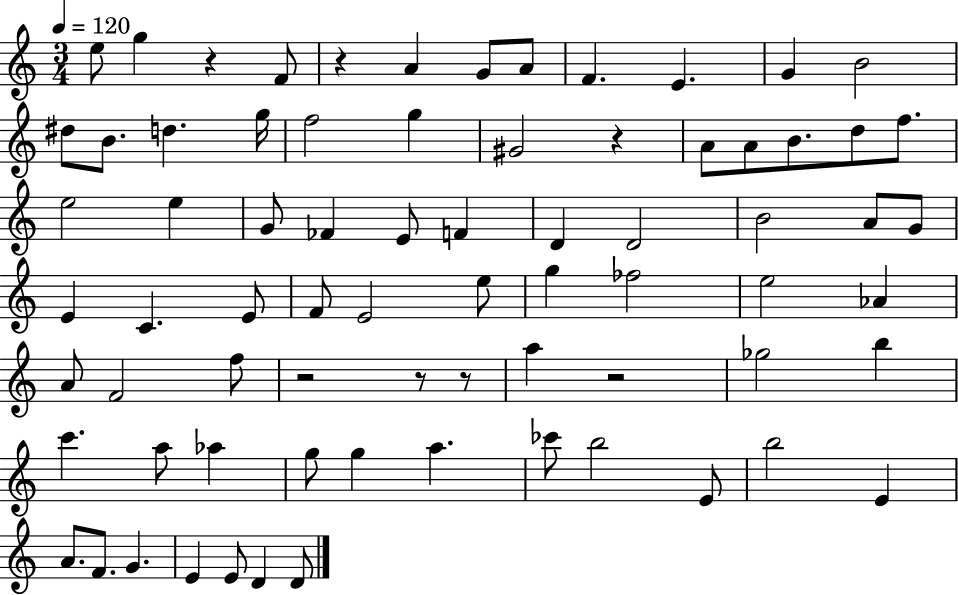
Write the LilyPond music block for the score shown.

{
  \clef treble
  \numericTimeSignature
  \time 3/4
  \key c \major
  \tempo 4 = 120
  e''8 g''4 r4 f'8 | r4 a'4 g'8 a'8 | f'4. e'4. | g'4 b'2 | \break dis''8 b'8. d''4. g''16 | f''2 g''4 | gis'2 r4 | a'8 a'8 b'8. d''8 f''8. | \break e''2 e''4 | g'8 fes'4 e'8 f'4 | d'4 d'2 | b'2 a'8 g'8 | \break e'4 c'4. e'8 | f'8 e'2 e''8 | g''4 fes''2 | e''2 aes'4 | \break a'8 f'2 f''8 | r2 r8 r8 | a''4 r2 | ges''2 b''4 | \break c'''4. a''8 aes''4 | g''8 g''4 a''4. | ces'''8 b''2 e'8 | b''2 e'4 | \break a'8. f'8. g'4. | e'4 e'8 d'4 d'8 | \bar "|."
}